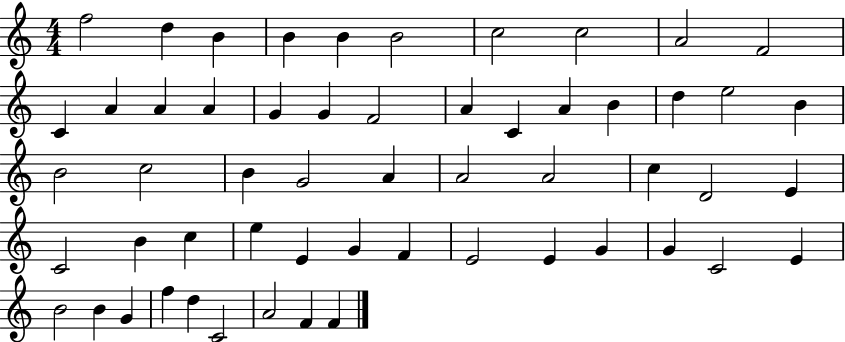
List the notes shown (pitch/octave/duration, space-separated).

F5/h D5/q B4/q B4/q B4/q B4/h C5/h C5/h A4/h F4/h C4/q A4/q A4/q A4/q G4/q G4/q F4/h A4/q C4/q A4/q B4/q D5/q E5/h B4/q B4/h C5/h B4/q G4/h A4/q A4/h A4/h C5/q D4/h E4/q C4/h B4/q C5/q E5/q E4/q G4/q F4/q E4/h E4/q G4/q G4/q C4/h E4/q B4/h B4/q G4/q F5/q D5/q C4/h A4/h F4/q F4/q